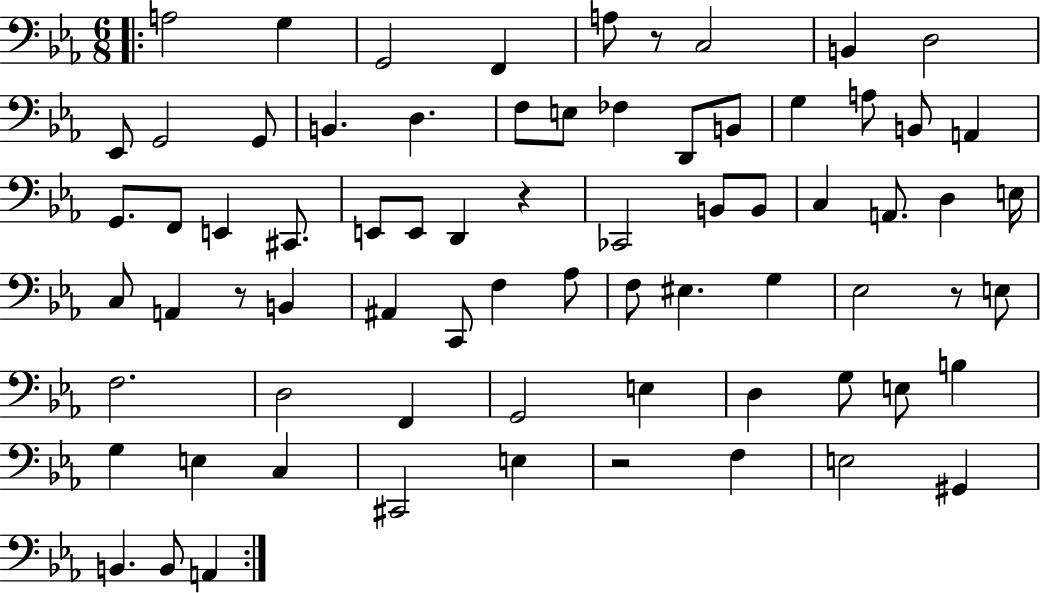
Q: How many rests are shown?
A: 5